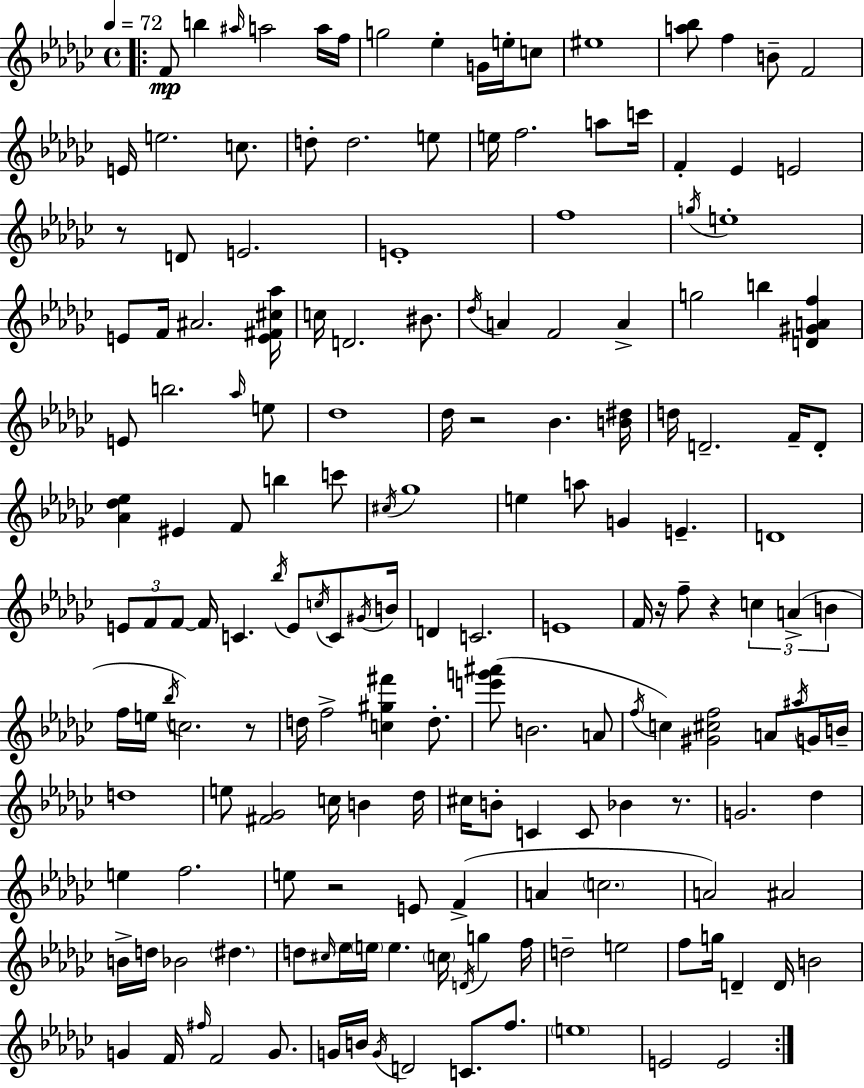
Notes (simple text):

F4/e B5/q {A#5/s} A5/h A5/s F5/s G5/h Eb5/q G4/s E5/s C5/e E#5/w [A5,Bb5]/e F5/q B4/e F4/h E4/s E5/h. C5/e. D5/e D5/h. E5/e E5/s F5/h. A5/e C6/s F4/q Eb4/q E4/h R/e D4/e E4/h. E4/w F5/w {G5/s} E5/w E4/e F4/s A#4/h. [E4,F#4,C#5,Ab5]/s C5/s D4/h. B#4/e. {Db5/s} A4/q F4/h A4/q G5/h B5/q [D4,G#4,A4,F5]/q E4/e B5/h. {Ab5/s} E5/e Db5/w Db5/s R/h Bb4/q. [B4,D#5]/s D5/s D4/h. F4/s D4/e [Ab4,Db5,Eb5]/q E#4/q F4/e B5/q C6/e {C#5/s} Gb5/w E5/q A5/e G4/q E4/q. D4/w 3(E4/e F4/e F4/e) F4/s C4/q. {Bb5/s} E4/e {C5/s} C4/e {G#4/s} B4/s D4/q C4/h. E4/w F4/s R/s F5/e R/q 3(C5/q A4/q B4/q) F5/s E5/s {Bb5/s} C5/h. R/e D5/s F5/h [C5,G#5,F#6]/q D5/e. [E6,G6,A#6]/e B4/h. A4/e {F5/s} C5/q [G#4,C#5,F5]/h A4/e {A#5/s} G4/s B4/s D5/w E5/e [F#4,Gb4]/h C5/s B4/q Db5/s C#5/s B4/e C4/q C4/e Bb4/q R/e. G4/h. Db5/q E5/q F5/h. E5/e R/h E4/e F4/q A4/q C5/h. A4/h A#4/h B4/s D5/s Bb4/h D#5/q. D5/e {C#5/s} Eb5/s E5/s E5/q. C5/s {D4/s} G5/q F5/s D5/h E5/h F5/e G5/s D4/q D4/s B4/h G4/q F4/s {F#5/s} F4/h G4/e. G4/s B4/s {G4/s} D4/h C4/e. F5/e. E5/w E4/h E4/h